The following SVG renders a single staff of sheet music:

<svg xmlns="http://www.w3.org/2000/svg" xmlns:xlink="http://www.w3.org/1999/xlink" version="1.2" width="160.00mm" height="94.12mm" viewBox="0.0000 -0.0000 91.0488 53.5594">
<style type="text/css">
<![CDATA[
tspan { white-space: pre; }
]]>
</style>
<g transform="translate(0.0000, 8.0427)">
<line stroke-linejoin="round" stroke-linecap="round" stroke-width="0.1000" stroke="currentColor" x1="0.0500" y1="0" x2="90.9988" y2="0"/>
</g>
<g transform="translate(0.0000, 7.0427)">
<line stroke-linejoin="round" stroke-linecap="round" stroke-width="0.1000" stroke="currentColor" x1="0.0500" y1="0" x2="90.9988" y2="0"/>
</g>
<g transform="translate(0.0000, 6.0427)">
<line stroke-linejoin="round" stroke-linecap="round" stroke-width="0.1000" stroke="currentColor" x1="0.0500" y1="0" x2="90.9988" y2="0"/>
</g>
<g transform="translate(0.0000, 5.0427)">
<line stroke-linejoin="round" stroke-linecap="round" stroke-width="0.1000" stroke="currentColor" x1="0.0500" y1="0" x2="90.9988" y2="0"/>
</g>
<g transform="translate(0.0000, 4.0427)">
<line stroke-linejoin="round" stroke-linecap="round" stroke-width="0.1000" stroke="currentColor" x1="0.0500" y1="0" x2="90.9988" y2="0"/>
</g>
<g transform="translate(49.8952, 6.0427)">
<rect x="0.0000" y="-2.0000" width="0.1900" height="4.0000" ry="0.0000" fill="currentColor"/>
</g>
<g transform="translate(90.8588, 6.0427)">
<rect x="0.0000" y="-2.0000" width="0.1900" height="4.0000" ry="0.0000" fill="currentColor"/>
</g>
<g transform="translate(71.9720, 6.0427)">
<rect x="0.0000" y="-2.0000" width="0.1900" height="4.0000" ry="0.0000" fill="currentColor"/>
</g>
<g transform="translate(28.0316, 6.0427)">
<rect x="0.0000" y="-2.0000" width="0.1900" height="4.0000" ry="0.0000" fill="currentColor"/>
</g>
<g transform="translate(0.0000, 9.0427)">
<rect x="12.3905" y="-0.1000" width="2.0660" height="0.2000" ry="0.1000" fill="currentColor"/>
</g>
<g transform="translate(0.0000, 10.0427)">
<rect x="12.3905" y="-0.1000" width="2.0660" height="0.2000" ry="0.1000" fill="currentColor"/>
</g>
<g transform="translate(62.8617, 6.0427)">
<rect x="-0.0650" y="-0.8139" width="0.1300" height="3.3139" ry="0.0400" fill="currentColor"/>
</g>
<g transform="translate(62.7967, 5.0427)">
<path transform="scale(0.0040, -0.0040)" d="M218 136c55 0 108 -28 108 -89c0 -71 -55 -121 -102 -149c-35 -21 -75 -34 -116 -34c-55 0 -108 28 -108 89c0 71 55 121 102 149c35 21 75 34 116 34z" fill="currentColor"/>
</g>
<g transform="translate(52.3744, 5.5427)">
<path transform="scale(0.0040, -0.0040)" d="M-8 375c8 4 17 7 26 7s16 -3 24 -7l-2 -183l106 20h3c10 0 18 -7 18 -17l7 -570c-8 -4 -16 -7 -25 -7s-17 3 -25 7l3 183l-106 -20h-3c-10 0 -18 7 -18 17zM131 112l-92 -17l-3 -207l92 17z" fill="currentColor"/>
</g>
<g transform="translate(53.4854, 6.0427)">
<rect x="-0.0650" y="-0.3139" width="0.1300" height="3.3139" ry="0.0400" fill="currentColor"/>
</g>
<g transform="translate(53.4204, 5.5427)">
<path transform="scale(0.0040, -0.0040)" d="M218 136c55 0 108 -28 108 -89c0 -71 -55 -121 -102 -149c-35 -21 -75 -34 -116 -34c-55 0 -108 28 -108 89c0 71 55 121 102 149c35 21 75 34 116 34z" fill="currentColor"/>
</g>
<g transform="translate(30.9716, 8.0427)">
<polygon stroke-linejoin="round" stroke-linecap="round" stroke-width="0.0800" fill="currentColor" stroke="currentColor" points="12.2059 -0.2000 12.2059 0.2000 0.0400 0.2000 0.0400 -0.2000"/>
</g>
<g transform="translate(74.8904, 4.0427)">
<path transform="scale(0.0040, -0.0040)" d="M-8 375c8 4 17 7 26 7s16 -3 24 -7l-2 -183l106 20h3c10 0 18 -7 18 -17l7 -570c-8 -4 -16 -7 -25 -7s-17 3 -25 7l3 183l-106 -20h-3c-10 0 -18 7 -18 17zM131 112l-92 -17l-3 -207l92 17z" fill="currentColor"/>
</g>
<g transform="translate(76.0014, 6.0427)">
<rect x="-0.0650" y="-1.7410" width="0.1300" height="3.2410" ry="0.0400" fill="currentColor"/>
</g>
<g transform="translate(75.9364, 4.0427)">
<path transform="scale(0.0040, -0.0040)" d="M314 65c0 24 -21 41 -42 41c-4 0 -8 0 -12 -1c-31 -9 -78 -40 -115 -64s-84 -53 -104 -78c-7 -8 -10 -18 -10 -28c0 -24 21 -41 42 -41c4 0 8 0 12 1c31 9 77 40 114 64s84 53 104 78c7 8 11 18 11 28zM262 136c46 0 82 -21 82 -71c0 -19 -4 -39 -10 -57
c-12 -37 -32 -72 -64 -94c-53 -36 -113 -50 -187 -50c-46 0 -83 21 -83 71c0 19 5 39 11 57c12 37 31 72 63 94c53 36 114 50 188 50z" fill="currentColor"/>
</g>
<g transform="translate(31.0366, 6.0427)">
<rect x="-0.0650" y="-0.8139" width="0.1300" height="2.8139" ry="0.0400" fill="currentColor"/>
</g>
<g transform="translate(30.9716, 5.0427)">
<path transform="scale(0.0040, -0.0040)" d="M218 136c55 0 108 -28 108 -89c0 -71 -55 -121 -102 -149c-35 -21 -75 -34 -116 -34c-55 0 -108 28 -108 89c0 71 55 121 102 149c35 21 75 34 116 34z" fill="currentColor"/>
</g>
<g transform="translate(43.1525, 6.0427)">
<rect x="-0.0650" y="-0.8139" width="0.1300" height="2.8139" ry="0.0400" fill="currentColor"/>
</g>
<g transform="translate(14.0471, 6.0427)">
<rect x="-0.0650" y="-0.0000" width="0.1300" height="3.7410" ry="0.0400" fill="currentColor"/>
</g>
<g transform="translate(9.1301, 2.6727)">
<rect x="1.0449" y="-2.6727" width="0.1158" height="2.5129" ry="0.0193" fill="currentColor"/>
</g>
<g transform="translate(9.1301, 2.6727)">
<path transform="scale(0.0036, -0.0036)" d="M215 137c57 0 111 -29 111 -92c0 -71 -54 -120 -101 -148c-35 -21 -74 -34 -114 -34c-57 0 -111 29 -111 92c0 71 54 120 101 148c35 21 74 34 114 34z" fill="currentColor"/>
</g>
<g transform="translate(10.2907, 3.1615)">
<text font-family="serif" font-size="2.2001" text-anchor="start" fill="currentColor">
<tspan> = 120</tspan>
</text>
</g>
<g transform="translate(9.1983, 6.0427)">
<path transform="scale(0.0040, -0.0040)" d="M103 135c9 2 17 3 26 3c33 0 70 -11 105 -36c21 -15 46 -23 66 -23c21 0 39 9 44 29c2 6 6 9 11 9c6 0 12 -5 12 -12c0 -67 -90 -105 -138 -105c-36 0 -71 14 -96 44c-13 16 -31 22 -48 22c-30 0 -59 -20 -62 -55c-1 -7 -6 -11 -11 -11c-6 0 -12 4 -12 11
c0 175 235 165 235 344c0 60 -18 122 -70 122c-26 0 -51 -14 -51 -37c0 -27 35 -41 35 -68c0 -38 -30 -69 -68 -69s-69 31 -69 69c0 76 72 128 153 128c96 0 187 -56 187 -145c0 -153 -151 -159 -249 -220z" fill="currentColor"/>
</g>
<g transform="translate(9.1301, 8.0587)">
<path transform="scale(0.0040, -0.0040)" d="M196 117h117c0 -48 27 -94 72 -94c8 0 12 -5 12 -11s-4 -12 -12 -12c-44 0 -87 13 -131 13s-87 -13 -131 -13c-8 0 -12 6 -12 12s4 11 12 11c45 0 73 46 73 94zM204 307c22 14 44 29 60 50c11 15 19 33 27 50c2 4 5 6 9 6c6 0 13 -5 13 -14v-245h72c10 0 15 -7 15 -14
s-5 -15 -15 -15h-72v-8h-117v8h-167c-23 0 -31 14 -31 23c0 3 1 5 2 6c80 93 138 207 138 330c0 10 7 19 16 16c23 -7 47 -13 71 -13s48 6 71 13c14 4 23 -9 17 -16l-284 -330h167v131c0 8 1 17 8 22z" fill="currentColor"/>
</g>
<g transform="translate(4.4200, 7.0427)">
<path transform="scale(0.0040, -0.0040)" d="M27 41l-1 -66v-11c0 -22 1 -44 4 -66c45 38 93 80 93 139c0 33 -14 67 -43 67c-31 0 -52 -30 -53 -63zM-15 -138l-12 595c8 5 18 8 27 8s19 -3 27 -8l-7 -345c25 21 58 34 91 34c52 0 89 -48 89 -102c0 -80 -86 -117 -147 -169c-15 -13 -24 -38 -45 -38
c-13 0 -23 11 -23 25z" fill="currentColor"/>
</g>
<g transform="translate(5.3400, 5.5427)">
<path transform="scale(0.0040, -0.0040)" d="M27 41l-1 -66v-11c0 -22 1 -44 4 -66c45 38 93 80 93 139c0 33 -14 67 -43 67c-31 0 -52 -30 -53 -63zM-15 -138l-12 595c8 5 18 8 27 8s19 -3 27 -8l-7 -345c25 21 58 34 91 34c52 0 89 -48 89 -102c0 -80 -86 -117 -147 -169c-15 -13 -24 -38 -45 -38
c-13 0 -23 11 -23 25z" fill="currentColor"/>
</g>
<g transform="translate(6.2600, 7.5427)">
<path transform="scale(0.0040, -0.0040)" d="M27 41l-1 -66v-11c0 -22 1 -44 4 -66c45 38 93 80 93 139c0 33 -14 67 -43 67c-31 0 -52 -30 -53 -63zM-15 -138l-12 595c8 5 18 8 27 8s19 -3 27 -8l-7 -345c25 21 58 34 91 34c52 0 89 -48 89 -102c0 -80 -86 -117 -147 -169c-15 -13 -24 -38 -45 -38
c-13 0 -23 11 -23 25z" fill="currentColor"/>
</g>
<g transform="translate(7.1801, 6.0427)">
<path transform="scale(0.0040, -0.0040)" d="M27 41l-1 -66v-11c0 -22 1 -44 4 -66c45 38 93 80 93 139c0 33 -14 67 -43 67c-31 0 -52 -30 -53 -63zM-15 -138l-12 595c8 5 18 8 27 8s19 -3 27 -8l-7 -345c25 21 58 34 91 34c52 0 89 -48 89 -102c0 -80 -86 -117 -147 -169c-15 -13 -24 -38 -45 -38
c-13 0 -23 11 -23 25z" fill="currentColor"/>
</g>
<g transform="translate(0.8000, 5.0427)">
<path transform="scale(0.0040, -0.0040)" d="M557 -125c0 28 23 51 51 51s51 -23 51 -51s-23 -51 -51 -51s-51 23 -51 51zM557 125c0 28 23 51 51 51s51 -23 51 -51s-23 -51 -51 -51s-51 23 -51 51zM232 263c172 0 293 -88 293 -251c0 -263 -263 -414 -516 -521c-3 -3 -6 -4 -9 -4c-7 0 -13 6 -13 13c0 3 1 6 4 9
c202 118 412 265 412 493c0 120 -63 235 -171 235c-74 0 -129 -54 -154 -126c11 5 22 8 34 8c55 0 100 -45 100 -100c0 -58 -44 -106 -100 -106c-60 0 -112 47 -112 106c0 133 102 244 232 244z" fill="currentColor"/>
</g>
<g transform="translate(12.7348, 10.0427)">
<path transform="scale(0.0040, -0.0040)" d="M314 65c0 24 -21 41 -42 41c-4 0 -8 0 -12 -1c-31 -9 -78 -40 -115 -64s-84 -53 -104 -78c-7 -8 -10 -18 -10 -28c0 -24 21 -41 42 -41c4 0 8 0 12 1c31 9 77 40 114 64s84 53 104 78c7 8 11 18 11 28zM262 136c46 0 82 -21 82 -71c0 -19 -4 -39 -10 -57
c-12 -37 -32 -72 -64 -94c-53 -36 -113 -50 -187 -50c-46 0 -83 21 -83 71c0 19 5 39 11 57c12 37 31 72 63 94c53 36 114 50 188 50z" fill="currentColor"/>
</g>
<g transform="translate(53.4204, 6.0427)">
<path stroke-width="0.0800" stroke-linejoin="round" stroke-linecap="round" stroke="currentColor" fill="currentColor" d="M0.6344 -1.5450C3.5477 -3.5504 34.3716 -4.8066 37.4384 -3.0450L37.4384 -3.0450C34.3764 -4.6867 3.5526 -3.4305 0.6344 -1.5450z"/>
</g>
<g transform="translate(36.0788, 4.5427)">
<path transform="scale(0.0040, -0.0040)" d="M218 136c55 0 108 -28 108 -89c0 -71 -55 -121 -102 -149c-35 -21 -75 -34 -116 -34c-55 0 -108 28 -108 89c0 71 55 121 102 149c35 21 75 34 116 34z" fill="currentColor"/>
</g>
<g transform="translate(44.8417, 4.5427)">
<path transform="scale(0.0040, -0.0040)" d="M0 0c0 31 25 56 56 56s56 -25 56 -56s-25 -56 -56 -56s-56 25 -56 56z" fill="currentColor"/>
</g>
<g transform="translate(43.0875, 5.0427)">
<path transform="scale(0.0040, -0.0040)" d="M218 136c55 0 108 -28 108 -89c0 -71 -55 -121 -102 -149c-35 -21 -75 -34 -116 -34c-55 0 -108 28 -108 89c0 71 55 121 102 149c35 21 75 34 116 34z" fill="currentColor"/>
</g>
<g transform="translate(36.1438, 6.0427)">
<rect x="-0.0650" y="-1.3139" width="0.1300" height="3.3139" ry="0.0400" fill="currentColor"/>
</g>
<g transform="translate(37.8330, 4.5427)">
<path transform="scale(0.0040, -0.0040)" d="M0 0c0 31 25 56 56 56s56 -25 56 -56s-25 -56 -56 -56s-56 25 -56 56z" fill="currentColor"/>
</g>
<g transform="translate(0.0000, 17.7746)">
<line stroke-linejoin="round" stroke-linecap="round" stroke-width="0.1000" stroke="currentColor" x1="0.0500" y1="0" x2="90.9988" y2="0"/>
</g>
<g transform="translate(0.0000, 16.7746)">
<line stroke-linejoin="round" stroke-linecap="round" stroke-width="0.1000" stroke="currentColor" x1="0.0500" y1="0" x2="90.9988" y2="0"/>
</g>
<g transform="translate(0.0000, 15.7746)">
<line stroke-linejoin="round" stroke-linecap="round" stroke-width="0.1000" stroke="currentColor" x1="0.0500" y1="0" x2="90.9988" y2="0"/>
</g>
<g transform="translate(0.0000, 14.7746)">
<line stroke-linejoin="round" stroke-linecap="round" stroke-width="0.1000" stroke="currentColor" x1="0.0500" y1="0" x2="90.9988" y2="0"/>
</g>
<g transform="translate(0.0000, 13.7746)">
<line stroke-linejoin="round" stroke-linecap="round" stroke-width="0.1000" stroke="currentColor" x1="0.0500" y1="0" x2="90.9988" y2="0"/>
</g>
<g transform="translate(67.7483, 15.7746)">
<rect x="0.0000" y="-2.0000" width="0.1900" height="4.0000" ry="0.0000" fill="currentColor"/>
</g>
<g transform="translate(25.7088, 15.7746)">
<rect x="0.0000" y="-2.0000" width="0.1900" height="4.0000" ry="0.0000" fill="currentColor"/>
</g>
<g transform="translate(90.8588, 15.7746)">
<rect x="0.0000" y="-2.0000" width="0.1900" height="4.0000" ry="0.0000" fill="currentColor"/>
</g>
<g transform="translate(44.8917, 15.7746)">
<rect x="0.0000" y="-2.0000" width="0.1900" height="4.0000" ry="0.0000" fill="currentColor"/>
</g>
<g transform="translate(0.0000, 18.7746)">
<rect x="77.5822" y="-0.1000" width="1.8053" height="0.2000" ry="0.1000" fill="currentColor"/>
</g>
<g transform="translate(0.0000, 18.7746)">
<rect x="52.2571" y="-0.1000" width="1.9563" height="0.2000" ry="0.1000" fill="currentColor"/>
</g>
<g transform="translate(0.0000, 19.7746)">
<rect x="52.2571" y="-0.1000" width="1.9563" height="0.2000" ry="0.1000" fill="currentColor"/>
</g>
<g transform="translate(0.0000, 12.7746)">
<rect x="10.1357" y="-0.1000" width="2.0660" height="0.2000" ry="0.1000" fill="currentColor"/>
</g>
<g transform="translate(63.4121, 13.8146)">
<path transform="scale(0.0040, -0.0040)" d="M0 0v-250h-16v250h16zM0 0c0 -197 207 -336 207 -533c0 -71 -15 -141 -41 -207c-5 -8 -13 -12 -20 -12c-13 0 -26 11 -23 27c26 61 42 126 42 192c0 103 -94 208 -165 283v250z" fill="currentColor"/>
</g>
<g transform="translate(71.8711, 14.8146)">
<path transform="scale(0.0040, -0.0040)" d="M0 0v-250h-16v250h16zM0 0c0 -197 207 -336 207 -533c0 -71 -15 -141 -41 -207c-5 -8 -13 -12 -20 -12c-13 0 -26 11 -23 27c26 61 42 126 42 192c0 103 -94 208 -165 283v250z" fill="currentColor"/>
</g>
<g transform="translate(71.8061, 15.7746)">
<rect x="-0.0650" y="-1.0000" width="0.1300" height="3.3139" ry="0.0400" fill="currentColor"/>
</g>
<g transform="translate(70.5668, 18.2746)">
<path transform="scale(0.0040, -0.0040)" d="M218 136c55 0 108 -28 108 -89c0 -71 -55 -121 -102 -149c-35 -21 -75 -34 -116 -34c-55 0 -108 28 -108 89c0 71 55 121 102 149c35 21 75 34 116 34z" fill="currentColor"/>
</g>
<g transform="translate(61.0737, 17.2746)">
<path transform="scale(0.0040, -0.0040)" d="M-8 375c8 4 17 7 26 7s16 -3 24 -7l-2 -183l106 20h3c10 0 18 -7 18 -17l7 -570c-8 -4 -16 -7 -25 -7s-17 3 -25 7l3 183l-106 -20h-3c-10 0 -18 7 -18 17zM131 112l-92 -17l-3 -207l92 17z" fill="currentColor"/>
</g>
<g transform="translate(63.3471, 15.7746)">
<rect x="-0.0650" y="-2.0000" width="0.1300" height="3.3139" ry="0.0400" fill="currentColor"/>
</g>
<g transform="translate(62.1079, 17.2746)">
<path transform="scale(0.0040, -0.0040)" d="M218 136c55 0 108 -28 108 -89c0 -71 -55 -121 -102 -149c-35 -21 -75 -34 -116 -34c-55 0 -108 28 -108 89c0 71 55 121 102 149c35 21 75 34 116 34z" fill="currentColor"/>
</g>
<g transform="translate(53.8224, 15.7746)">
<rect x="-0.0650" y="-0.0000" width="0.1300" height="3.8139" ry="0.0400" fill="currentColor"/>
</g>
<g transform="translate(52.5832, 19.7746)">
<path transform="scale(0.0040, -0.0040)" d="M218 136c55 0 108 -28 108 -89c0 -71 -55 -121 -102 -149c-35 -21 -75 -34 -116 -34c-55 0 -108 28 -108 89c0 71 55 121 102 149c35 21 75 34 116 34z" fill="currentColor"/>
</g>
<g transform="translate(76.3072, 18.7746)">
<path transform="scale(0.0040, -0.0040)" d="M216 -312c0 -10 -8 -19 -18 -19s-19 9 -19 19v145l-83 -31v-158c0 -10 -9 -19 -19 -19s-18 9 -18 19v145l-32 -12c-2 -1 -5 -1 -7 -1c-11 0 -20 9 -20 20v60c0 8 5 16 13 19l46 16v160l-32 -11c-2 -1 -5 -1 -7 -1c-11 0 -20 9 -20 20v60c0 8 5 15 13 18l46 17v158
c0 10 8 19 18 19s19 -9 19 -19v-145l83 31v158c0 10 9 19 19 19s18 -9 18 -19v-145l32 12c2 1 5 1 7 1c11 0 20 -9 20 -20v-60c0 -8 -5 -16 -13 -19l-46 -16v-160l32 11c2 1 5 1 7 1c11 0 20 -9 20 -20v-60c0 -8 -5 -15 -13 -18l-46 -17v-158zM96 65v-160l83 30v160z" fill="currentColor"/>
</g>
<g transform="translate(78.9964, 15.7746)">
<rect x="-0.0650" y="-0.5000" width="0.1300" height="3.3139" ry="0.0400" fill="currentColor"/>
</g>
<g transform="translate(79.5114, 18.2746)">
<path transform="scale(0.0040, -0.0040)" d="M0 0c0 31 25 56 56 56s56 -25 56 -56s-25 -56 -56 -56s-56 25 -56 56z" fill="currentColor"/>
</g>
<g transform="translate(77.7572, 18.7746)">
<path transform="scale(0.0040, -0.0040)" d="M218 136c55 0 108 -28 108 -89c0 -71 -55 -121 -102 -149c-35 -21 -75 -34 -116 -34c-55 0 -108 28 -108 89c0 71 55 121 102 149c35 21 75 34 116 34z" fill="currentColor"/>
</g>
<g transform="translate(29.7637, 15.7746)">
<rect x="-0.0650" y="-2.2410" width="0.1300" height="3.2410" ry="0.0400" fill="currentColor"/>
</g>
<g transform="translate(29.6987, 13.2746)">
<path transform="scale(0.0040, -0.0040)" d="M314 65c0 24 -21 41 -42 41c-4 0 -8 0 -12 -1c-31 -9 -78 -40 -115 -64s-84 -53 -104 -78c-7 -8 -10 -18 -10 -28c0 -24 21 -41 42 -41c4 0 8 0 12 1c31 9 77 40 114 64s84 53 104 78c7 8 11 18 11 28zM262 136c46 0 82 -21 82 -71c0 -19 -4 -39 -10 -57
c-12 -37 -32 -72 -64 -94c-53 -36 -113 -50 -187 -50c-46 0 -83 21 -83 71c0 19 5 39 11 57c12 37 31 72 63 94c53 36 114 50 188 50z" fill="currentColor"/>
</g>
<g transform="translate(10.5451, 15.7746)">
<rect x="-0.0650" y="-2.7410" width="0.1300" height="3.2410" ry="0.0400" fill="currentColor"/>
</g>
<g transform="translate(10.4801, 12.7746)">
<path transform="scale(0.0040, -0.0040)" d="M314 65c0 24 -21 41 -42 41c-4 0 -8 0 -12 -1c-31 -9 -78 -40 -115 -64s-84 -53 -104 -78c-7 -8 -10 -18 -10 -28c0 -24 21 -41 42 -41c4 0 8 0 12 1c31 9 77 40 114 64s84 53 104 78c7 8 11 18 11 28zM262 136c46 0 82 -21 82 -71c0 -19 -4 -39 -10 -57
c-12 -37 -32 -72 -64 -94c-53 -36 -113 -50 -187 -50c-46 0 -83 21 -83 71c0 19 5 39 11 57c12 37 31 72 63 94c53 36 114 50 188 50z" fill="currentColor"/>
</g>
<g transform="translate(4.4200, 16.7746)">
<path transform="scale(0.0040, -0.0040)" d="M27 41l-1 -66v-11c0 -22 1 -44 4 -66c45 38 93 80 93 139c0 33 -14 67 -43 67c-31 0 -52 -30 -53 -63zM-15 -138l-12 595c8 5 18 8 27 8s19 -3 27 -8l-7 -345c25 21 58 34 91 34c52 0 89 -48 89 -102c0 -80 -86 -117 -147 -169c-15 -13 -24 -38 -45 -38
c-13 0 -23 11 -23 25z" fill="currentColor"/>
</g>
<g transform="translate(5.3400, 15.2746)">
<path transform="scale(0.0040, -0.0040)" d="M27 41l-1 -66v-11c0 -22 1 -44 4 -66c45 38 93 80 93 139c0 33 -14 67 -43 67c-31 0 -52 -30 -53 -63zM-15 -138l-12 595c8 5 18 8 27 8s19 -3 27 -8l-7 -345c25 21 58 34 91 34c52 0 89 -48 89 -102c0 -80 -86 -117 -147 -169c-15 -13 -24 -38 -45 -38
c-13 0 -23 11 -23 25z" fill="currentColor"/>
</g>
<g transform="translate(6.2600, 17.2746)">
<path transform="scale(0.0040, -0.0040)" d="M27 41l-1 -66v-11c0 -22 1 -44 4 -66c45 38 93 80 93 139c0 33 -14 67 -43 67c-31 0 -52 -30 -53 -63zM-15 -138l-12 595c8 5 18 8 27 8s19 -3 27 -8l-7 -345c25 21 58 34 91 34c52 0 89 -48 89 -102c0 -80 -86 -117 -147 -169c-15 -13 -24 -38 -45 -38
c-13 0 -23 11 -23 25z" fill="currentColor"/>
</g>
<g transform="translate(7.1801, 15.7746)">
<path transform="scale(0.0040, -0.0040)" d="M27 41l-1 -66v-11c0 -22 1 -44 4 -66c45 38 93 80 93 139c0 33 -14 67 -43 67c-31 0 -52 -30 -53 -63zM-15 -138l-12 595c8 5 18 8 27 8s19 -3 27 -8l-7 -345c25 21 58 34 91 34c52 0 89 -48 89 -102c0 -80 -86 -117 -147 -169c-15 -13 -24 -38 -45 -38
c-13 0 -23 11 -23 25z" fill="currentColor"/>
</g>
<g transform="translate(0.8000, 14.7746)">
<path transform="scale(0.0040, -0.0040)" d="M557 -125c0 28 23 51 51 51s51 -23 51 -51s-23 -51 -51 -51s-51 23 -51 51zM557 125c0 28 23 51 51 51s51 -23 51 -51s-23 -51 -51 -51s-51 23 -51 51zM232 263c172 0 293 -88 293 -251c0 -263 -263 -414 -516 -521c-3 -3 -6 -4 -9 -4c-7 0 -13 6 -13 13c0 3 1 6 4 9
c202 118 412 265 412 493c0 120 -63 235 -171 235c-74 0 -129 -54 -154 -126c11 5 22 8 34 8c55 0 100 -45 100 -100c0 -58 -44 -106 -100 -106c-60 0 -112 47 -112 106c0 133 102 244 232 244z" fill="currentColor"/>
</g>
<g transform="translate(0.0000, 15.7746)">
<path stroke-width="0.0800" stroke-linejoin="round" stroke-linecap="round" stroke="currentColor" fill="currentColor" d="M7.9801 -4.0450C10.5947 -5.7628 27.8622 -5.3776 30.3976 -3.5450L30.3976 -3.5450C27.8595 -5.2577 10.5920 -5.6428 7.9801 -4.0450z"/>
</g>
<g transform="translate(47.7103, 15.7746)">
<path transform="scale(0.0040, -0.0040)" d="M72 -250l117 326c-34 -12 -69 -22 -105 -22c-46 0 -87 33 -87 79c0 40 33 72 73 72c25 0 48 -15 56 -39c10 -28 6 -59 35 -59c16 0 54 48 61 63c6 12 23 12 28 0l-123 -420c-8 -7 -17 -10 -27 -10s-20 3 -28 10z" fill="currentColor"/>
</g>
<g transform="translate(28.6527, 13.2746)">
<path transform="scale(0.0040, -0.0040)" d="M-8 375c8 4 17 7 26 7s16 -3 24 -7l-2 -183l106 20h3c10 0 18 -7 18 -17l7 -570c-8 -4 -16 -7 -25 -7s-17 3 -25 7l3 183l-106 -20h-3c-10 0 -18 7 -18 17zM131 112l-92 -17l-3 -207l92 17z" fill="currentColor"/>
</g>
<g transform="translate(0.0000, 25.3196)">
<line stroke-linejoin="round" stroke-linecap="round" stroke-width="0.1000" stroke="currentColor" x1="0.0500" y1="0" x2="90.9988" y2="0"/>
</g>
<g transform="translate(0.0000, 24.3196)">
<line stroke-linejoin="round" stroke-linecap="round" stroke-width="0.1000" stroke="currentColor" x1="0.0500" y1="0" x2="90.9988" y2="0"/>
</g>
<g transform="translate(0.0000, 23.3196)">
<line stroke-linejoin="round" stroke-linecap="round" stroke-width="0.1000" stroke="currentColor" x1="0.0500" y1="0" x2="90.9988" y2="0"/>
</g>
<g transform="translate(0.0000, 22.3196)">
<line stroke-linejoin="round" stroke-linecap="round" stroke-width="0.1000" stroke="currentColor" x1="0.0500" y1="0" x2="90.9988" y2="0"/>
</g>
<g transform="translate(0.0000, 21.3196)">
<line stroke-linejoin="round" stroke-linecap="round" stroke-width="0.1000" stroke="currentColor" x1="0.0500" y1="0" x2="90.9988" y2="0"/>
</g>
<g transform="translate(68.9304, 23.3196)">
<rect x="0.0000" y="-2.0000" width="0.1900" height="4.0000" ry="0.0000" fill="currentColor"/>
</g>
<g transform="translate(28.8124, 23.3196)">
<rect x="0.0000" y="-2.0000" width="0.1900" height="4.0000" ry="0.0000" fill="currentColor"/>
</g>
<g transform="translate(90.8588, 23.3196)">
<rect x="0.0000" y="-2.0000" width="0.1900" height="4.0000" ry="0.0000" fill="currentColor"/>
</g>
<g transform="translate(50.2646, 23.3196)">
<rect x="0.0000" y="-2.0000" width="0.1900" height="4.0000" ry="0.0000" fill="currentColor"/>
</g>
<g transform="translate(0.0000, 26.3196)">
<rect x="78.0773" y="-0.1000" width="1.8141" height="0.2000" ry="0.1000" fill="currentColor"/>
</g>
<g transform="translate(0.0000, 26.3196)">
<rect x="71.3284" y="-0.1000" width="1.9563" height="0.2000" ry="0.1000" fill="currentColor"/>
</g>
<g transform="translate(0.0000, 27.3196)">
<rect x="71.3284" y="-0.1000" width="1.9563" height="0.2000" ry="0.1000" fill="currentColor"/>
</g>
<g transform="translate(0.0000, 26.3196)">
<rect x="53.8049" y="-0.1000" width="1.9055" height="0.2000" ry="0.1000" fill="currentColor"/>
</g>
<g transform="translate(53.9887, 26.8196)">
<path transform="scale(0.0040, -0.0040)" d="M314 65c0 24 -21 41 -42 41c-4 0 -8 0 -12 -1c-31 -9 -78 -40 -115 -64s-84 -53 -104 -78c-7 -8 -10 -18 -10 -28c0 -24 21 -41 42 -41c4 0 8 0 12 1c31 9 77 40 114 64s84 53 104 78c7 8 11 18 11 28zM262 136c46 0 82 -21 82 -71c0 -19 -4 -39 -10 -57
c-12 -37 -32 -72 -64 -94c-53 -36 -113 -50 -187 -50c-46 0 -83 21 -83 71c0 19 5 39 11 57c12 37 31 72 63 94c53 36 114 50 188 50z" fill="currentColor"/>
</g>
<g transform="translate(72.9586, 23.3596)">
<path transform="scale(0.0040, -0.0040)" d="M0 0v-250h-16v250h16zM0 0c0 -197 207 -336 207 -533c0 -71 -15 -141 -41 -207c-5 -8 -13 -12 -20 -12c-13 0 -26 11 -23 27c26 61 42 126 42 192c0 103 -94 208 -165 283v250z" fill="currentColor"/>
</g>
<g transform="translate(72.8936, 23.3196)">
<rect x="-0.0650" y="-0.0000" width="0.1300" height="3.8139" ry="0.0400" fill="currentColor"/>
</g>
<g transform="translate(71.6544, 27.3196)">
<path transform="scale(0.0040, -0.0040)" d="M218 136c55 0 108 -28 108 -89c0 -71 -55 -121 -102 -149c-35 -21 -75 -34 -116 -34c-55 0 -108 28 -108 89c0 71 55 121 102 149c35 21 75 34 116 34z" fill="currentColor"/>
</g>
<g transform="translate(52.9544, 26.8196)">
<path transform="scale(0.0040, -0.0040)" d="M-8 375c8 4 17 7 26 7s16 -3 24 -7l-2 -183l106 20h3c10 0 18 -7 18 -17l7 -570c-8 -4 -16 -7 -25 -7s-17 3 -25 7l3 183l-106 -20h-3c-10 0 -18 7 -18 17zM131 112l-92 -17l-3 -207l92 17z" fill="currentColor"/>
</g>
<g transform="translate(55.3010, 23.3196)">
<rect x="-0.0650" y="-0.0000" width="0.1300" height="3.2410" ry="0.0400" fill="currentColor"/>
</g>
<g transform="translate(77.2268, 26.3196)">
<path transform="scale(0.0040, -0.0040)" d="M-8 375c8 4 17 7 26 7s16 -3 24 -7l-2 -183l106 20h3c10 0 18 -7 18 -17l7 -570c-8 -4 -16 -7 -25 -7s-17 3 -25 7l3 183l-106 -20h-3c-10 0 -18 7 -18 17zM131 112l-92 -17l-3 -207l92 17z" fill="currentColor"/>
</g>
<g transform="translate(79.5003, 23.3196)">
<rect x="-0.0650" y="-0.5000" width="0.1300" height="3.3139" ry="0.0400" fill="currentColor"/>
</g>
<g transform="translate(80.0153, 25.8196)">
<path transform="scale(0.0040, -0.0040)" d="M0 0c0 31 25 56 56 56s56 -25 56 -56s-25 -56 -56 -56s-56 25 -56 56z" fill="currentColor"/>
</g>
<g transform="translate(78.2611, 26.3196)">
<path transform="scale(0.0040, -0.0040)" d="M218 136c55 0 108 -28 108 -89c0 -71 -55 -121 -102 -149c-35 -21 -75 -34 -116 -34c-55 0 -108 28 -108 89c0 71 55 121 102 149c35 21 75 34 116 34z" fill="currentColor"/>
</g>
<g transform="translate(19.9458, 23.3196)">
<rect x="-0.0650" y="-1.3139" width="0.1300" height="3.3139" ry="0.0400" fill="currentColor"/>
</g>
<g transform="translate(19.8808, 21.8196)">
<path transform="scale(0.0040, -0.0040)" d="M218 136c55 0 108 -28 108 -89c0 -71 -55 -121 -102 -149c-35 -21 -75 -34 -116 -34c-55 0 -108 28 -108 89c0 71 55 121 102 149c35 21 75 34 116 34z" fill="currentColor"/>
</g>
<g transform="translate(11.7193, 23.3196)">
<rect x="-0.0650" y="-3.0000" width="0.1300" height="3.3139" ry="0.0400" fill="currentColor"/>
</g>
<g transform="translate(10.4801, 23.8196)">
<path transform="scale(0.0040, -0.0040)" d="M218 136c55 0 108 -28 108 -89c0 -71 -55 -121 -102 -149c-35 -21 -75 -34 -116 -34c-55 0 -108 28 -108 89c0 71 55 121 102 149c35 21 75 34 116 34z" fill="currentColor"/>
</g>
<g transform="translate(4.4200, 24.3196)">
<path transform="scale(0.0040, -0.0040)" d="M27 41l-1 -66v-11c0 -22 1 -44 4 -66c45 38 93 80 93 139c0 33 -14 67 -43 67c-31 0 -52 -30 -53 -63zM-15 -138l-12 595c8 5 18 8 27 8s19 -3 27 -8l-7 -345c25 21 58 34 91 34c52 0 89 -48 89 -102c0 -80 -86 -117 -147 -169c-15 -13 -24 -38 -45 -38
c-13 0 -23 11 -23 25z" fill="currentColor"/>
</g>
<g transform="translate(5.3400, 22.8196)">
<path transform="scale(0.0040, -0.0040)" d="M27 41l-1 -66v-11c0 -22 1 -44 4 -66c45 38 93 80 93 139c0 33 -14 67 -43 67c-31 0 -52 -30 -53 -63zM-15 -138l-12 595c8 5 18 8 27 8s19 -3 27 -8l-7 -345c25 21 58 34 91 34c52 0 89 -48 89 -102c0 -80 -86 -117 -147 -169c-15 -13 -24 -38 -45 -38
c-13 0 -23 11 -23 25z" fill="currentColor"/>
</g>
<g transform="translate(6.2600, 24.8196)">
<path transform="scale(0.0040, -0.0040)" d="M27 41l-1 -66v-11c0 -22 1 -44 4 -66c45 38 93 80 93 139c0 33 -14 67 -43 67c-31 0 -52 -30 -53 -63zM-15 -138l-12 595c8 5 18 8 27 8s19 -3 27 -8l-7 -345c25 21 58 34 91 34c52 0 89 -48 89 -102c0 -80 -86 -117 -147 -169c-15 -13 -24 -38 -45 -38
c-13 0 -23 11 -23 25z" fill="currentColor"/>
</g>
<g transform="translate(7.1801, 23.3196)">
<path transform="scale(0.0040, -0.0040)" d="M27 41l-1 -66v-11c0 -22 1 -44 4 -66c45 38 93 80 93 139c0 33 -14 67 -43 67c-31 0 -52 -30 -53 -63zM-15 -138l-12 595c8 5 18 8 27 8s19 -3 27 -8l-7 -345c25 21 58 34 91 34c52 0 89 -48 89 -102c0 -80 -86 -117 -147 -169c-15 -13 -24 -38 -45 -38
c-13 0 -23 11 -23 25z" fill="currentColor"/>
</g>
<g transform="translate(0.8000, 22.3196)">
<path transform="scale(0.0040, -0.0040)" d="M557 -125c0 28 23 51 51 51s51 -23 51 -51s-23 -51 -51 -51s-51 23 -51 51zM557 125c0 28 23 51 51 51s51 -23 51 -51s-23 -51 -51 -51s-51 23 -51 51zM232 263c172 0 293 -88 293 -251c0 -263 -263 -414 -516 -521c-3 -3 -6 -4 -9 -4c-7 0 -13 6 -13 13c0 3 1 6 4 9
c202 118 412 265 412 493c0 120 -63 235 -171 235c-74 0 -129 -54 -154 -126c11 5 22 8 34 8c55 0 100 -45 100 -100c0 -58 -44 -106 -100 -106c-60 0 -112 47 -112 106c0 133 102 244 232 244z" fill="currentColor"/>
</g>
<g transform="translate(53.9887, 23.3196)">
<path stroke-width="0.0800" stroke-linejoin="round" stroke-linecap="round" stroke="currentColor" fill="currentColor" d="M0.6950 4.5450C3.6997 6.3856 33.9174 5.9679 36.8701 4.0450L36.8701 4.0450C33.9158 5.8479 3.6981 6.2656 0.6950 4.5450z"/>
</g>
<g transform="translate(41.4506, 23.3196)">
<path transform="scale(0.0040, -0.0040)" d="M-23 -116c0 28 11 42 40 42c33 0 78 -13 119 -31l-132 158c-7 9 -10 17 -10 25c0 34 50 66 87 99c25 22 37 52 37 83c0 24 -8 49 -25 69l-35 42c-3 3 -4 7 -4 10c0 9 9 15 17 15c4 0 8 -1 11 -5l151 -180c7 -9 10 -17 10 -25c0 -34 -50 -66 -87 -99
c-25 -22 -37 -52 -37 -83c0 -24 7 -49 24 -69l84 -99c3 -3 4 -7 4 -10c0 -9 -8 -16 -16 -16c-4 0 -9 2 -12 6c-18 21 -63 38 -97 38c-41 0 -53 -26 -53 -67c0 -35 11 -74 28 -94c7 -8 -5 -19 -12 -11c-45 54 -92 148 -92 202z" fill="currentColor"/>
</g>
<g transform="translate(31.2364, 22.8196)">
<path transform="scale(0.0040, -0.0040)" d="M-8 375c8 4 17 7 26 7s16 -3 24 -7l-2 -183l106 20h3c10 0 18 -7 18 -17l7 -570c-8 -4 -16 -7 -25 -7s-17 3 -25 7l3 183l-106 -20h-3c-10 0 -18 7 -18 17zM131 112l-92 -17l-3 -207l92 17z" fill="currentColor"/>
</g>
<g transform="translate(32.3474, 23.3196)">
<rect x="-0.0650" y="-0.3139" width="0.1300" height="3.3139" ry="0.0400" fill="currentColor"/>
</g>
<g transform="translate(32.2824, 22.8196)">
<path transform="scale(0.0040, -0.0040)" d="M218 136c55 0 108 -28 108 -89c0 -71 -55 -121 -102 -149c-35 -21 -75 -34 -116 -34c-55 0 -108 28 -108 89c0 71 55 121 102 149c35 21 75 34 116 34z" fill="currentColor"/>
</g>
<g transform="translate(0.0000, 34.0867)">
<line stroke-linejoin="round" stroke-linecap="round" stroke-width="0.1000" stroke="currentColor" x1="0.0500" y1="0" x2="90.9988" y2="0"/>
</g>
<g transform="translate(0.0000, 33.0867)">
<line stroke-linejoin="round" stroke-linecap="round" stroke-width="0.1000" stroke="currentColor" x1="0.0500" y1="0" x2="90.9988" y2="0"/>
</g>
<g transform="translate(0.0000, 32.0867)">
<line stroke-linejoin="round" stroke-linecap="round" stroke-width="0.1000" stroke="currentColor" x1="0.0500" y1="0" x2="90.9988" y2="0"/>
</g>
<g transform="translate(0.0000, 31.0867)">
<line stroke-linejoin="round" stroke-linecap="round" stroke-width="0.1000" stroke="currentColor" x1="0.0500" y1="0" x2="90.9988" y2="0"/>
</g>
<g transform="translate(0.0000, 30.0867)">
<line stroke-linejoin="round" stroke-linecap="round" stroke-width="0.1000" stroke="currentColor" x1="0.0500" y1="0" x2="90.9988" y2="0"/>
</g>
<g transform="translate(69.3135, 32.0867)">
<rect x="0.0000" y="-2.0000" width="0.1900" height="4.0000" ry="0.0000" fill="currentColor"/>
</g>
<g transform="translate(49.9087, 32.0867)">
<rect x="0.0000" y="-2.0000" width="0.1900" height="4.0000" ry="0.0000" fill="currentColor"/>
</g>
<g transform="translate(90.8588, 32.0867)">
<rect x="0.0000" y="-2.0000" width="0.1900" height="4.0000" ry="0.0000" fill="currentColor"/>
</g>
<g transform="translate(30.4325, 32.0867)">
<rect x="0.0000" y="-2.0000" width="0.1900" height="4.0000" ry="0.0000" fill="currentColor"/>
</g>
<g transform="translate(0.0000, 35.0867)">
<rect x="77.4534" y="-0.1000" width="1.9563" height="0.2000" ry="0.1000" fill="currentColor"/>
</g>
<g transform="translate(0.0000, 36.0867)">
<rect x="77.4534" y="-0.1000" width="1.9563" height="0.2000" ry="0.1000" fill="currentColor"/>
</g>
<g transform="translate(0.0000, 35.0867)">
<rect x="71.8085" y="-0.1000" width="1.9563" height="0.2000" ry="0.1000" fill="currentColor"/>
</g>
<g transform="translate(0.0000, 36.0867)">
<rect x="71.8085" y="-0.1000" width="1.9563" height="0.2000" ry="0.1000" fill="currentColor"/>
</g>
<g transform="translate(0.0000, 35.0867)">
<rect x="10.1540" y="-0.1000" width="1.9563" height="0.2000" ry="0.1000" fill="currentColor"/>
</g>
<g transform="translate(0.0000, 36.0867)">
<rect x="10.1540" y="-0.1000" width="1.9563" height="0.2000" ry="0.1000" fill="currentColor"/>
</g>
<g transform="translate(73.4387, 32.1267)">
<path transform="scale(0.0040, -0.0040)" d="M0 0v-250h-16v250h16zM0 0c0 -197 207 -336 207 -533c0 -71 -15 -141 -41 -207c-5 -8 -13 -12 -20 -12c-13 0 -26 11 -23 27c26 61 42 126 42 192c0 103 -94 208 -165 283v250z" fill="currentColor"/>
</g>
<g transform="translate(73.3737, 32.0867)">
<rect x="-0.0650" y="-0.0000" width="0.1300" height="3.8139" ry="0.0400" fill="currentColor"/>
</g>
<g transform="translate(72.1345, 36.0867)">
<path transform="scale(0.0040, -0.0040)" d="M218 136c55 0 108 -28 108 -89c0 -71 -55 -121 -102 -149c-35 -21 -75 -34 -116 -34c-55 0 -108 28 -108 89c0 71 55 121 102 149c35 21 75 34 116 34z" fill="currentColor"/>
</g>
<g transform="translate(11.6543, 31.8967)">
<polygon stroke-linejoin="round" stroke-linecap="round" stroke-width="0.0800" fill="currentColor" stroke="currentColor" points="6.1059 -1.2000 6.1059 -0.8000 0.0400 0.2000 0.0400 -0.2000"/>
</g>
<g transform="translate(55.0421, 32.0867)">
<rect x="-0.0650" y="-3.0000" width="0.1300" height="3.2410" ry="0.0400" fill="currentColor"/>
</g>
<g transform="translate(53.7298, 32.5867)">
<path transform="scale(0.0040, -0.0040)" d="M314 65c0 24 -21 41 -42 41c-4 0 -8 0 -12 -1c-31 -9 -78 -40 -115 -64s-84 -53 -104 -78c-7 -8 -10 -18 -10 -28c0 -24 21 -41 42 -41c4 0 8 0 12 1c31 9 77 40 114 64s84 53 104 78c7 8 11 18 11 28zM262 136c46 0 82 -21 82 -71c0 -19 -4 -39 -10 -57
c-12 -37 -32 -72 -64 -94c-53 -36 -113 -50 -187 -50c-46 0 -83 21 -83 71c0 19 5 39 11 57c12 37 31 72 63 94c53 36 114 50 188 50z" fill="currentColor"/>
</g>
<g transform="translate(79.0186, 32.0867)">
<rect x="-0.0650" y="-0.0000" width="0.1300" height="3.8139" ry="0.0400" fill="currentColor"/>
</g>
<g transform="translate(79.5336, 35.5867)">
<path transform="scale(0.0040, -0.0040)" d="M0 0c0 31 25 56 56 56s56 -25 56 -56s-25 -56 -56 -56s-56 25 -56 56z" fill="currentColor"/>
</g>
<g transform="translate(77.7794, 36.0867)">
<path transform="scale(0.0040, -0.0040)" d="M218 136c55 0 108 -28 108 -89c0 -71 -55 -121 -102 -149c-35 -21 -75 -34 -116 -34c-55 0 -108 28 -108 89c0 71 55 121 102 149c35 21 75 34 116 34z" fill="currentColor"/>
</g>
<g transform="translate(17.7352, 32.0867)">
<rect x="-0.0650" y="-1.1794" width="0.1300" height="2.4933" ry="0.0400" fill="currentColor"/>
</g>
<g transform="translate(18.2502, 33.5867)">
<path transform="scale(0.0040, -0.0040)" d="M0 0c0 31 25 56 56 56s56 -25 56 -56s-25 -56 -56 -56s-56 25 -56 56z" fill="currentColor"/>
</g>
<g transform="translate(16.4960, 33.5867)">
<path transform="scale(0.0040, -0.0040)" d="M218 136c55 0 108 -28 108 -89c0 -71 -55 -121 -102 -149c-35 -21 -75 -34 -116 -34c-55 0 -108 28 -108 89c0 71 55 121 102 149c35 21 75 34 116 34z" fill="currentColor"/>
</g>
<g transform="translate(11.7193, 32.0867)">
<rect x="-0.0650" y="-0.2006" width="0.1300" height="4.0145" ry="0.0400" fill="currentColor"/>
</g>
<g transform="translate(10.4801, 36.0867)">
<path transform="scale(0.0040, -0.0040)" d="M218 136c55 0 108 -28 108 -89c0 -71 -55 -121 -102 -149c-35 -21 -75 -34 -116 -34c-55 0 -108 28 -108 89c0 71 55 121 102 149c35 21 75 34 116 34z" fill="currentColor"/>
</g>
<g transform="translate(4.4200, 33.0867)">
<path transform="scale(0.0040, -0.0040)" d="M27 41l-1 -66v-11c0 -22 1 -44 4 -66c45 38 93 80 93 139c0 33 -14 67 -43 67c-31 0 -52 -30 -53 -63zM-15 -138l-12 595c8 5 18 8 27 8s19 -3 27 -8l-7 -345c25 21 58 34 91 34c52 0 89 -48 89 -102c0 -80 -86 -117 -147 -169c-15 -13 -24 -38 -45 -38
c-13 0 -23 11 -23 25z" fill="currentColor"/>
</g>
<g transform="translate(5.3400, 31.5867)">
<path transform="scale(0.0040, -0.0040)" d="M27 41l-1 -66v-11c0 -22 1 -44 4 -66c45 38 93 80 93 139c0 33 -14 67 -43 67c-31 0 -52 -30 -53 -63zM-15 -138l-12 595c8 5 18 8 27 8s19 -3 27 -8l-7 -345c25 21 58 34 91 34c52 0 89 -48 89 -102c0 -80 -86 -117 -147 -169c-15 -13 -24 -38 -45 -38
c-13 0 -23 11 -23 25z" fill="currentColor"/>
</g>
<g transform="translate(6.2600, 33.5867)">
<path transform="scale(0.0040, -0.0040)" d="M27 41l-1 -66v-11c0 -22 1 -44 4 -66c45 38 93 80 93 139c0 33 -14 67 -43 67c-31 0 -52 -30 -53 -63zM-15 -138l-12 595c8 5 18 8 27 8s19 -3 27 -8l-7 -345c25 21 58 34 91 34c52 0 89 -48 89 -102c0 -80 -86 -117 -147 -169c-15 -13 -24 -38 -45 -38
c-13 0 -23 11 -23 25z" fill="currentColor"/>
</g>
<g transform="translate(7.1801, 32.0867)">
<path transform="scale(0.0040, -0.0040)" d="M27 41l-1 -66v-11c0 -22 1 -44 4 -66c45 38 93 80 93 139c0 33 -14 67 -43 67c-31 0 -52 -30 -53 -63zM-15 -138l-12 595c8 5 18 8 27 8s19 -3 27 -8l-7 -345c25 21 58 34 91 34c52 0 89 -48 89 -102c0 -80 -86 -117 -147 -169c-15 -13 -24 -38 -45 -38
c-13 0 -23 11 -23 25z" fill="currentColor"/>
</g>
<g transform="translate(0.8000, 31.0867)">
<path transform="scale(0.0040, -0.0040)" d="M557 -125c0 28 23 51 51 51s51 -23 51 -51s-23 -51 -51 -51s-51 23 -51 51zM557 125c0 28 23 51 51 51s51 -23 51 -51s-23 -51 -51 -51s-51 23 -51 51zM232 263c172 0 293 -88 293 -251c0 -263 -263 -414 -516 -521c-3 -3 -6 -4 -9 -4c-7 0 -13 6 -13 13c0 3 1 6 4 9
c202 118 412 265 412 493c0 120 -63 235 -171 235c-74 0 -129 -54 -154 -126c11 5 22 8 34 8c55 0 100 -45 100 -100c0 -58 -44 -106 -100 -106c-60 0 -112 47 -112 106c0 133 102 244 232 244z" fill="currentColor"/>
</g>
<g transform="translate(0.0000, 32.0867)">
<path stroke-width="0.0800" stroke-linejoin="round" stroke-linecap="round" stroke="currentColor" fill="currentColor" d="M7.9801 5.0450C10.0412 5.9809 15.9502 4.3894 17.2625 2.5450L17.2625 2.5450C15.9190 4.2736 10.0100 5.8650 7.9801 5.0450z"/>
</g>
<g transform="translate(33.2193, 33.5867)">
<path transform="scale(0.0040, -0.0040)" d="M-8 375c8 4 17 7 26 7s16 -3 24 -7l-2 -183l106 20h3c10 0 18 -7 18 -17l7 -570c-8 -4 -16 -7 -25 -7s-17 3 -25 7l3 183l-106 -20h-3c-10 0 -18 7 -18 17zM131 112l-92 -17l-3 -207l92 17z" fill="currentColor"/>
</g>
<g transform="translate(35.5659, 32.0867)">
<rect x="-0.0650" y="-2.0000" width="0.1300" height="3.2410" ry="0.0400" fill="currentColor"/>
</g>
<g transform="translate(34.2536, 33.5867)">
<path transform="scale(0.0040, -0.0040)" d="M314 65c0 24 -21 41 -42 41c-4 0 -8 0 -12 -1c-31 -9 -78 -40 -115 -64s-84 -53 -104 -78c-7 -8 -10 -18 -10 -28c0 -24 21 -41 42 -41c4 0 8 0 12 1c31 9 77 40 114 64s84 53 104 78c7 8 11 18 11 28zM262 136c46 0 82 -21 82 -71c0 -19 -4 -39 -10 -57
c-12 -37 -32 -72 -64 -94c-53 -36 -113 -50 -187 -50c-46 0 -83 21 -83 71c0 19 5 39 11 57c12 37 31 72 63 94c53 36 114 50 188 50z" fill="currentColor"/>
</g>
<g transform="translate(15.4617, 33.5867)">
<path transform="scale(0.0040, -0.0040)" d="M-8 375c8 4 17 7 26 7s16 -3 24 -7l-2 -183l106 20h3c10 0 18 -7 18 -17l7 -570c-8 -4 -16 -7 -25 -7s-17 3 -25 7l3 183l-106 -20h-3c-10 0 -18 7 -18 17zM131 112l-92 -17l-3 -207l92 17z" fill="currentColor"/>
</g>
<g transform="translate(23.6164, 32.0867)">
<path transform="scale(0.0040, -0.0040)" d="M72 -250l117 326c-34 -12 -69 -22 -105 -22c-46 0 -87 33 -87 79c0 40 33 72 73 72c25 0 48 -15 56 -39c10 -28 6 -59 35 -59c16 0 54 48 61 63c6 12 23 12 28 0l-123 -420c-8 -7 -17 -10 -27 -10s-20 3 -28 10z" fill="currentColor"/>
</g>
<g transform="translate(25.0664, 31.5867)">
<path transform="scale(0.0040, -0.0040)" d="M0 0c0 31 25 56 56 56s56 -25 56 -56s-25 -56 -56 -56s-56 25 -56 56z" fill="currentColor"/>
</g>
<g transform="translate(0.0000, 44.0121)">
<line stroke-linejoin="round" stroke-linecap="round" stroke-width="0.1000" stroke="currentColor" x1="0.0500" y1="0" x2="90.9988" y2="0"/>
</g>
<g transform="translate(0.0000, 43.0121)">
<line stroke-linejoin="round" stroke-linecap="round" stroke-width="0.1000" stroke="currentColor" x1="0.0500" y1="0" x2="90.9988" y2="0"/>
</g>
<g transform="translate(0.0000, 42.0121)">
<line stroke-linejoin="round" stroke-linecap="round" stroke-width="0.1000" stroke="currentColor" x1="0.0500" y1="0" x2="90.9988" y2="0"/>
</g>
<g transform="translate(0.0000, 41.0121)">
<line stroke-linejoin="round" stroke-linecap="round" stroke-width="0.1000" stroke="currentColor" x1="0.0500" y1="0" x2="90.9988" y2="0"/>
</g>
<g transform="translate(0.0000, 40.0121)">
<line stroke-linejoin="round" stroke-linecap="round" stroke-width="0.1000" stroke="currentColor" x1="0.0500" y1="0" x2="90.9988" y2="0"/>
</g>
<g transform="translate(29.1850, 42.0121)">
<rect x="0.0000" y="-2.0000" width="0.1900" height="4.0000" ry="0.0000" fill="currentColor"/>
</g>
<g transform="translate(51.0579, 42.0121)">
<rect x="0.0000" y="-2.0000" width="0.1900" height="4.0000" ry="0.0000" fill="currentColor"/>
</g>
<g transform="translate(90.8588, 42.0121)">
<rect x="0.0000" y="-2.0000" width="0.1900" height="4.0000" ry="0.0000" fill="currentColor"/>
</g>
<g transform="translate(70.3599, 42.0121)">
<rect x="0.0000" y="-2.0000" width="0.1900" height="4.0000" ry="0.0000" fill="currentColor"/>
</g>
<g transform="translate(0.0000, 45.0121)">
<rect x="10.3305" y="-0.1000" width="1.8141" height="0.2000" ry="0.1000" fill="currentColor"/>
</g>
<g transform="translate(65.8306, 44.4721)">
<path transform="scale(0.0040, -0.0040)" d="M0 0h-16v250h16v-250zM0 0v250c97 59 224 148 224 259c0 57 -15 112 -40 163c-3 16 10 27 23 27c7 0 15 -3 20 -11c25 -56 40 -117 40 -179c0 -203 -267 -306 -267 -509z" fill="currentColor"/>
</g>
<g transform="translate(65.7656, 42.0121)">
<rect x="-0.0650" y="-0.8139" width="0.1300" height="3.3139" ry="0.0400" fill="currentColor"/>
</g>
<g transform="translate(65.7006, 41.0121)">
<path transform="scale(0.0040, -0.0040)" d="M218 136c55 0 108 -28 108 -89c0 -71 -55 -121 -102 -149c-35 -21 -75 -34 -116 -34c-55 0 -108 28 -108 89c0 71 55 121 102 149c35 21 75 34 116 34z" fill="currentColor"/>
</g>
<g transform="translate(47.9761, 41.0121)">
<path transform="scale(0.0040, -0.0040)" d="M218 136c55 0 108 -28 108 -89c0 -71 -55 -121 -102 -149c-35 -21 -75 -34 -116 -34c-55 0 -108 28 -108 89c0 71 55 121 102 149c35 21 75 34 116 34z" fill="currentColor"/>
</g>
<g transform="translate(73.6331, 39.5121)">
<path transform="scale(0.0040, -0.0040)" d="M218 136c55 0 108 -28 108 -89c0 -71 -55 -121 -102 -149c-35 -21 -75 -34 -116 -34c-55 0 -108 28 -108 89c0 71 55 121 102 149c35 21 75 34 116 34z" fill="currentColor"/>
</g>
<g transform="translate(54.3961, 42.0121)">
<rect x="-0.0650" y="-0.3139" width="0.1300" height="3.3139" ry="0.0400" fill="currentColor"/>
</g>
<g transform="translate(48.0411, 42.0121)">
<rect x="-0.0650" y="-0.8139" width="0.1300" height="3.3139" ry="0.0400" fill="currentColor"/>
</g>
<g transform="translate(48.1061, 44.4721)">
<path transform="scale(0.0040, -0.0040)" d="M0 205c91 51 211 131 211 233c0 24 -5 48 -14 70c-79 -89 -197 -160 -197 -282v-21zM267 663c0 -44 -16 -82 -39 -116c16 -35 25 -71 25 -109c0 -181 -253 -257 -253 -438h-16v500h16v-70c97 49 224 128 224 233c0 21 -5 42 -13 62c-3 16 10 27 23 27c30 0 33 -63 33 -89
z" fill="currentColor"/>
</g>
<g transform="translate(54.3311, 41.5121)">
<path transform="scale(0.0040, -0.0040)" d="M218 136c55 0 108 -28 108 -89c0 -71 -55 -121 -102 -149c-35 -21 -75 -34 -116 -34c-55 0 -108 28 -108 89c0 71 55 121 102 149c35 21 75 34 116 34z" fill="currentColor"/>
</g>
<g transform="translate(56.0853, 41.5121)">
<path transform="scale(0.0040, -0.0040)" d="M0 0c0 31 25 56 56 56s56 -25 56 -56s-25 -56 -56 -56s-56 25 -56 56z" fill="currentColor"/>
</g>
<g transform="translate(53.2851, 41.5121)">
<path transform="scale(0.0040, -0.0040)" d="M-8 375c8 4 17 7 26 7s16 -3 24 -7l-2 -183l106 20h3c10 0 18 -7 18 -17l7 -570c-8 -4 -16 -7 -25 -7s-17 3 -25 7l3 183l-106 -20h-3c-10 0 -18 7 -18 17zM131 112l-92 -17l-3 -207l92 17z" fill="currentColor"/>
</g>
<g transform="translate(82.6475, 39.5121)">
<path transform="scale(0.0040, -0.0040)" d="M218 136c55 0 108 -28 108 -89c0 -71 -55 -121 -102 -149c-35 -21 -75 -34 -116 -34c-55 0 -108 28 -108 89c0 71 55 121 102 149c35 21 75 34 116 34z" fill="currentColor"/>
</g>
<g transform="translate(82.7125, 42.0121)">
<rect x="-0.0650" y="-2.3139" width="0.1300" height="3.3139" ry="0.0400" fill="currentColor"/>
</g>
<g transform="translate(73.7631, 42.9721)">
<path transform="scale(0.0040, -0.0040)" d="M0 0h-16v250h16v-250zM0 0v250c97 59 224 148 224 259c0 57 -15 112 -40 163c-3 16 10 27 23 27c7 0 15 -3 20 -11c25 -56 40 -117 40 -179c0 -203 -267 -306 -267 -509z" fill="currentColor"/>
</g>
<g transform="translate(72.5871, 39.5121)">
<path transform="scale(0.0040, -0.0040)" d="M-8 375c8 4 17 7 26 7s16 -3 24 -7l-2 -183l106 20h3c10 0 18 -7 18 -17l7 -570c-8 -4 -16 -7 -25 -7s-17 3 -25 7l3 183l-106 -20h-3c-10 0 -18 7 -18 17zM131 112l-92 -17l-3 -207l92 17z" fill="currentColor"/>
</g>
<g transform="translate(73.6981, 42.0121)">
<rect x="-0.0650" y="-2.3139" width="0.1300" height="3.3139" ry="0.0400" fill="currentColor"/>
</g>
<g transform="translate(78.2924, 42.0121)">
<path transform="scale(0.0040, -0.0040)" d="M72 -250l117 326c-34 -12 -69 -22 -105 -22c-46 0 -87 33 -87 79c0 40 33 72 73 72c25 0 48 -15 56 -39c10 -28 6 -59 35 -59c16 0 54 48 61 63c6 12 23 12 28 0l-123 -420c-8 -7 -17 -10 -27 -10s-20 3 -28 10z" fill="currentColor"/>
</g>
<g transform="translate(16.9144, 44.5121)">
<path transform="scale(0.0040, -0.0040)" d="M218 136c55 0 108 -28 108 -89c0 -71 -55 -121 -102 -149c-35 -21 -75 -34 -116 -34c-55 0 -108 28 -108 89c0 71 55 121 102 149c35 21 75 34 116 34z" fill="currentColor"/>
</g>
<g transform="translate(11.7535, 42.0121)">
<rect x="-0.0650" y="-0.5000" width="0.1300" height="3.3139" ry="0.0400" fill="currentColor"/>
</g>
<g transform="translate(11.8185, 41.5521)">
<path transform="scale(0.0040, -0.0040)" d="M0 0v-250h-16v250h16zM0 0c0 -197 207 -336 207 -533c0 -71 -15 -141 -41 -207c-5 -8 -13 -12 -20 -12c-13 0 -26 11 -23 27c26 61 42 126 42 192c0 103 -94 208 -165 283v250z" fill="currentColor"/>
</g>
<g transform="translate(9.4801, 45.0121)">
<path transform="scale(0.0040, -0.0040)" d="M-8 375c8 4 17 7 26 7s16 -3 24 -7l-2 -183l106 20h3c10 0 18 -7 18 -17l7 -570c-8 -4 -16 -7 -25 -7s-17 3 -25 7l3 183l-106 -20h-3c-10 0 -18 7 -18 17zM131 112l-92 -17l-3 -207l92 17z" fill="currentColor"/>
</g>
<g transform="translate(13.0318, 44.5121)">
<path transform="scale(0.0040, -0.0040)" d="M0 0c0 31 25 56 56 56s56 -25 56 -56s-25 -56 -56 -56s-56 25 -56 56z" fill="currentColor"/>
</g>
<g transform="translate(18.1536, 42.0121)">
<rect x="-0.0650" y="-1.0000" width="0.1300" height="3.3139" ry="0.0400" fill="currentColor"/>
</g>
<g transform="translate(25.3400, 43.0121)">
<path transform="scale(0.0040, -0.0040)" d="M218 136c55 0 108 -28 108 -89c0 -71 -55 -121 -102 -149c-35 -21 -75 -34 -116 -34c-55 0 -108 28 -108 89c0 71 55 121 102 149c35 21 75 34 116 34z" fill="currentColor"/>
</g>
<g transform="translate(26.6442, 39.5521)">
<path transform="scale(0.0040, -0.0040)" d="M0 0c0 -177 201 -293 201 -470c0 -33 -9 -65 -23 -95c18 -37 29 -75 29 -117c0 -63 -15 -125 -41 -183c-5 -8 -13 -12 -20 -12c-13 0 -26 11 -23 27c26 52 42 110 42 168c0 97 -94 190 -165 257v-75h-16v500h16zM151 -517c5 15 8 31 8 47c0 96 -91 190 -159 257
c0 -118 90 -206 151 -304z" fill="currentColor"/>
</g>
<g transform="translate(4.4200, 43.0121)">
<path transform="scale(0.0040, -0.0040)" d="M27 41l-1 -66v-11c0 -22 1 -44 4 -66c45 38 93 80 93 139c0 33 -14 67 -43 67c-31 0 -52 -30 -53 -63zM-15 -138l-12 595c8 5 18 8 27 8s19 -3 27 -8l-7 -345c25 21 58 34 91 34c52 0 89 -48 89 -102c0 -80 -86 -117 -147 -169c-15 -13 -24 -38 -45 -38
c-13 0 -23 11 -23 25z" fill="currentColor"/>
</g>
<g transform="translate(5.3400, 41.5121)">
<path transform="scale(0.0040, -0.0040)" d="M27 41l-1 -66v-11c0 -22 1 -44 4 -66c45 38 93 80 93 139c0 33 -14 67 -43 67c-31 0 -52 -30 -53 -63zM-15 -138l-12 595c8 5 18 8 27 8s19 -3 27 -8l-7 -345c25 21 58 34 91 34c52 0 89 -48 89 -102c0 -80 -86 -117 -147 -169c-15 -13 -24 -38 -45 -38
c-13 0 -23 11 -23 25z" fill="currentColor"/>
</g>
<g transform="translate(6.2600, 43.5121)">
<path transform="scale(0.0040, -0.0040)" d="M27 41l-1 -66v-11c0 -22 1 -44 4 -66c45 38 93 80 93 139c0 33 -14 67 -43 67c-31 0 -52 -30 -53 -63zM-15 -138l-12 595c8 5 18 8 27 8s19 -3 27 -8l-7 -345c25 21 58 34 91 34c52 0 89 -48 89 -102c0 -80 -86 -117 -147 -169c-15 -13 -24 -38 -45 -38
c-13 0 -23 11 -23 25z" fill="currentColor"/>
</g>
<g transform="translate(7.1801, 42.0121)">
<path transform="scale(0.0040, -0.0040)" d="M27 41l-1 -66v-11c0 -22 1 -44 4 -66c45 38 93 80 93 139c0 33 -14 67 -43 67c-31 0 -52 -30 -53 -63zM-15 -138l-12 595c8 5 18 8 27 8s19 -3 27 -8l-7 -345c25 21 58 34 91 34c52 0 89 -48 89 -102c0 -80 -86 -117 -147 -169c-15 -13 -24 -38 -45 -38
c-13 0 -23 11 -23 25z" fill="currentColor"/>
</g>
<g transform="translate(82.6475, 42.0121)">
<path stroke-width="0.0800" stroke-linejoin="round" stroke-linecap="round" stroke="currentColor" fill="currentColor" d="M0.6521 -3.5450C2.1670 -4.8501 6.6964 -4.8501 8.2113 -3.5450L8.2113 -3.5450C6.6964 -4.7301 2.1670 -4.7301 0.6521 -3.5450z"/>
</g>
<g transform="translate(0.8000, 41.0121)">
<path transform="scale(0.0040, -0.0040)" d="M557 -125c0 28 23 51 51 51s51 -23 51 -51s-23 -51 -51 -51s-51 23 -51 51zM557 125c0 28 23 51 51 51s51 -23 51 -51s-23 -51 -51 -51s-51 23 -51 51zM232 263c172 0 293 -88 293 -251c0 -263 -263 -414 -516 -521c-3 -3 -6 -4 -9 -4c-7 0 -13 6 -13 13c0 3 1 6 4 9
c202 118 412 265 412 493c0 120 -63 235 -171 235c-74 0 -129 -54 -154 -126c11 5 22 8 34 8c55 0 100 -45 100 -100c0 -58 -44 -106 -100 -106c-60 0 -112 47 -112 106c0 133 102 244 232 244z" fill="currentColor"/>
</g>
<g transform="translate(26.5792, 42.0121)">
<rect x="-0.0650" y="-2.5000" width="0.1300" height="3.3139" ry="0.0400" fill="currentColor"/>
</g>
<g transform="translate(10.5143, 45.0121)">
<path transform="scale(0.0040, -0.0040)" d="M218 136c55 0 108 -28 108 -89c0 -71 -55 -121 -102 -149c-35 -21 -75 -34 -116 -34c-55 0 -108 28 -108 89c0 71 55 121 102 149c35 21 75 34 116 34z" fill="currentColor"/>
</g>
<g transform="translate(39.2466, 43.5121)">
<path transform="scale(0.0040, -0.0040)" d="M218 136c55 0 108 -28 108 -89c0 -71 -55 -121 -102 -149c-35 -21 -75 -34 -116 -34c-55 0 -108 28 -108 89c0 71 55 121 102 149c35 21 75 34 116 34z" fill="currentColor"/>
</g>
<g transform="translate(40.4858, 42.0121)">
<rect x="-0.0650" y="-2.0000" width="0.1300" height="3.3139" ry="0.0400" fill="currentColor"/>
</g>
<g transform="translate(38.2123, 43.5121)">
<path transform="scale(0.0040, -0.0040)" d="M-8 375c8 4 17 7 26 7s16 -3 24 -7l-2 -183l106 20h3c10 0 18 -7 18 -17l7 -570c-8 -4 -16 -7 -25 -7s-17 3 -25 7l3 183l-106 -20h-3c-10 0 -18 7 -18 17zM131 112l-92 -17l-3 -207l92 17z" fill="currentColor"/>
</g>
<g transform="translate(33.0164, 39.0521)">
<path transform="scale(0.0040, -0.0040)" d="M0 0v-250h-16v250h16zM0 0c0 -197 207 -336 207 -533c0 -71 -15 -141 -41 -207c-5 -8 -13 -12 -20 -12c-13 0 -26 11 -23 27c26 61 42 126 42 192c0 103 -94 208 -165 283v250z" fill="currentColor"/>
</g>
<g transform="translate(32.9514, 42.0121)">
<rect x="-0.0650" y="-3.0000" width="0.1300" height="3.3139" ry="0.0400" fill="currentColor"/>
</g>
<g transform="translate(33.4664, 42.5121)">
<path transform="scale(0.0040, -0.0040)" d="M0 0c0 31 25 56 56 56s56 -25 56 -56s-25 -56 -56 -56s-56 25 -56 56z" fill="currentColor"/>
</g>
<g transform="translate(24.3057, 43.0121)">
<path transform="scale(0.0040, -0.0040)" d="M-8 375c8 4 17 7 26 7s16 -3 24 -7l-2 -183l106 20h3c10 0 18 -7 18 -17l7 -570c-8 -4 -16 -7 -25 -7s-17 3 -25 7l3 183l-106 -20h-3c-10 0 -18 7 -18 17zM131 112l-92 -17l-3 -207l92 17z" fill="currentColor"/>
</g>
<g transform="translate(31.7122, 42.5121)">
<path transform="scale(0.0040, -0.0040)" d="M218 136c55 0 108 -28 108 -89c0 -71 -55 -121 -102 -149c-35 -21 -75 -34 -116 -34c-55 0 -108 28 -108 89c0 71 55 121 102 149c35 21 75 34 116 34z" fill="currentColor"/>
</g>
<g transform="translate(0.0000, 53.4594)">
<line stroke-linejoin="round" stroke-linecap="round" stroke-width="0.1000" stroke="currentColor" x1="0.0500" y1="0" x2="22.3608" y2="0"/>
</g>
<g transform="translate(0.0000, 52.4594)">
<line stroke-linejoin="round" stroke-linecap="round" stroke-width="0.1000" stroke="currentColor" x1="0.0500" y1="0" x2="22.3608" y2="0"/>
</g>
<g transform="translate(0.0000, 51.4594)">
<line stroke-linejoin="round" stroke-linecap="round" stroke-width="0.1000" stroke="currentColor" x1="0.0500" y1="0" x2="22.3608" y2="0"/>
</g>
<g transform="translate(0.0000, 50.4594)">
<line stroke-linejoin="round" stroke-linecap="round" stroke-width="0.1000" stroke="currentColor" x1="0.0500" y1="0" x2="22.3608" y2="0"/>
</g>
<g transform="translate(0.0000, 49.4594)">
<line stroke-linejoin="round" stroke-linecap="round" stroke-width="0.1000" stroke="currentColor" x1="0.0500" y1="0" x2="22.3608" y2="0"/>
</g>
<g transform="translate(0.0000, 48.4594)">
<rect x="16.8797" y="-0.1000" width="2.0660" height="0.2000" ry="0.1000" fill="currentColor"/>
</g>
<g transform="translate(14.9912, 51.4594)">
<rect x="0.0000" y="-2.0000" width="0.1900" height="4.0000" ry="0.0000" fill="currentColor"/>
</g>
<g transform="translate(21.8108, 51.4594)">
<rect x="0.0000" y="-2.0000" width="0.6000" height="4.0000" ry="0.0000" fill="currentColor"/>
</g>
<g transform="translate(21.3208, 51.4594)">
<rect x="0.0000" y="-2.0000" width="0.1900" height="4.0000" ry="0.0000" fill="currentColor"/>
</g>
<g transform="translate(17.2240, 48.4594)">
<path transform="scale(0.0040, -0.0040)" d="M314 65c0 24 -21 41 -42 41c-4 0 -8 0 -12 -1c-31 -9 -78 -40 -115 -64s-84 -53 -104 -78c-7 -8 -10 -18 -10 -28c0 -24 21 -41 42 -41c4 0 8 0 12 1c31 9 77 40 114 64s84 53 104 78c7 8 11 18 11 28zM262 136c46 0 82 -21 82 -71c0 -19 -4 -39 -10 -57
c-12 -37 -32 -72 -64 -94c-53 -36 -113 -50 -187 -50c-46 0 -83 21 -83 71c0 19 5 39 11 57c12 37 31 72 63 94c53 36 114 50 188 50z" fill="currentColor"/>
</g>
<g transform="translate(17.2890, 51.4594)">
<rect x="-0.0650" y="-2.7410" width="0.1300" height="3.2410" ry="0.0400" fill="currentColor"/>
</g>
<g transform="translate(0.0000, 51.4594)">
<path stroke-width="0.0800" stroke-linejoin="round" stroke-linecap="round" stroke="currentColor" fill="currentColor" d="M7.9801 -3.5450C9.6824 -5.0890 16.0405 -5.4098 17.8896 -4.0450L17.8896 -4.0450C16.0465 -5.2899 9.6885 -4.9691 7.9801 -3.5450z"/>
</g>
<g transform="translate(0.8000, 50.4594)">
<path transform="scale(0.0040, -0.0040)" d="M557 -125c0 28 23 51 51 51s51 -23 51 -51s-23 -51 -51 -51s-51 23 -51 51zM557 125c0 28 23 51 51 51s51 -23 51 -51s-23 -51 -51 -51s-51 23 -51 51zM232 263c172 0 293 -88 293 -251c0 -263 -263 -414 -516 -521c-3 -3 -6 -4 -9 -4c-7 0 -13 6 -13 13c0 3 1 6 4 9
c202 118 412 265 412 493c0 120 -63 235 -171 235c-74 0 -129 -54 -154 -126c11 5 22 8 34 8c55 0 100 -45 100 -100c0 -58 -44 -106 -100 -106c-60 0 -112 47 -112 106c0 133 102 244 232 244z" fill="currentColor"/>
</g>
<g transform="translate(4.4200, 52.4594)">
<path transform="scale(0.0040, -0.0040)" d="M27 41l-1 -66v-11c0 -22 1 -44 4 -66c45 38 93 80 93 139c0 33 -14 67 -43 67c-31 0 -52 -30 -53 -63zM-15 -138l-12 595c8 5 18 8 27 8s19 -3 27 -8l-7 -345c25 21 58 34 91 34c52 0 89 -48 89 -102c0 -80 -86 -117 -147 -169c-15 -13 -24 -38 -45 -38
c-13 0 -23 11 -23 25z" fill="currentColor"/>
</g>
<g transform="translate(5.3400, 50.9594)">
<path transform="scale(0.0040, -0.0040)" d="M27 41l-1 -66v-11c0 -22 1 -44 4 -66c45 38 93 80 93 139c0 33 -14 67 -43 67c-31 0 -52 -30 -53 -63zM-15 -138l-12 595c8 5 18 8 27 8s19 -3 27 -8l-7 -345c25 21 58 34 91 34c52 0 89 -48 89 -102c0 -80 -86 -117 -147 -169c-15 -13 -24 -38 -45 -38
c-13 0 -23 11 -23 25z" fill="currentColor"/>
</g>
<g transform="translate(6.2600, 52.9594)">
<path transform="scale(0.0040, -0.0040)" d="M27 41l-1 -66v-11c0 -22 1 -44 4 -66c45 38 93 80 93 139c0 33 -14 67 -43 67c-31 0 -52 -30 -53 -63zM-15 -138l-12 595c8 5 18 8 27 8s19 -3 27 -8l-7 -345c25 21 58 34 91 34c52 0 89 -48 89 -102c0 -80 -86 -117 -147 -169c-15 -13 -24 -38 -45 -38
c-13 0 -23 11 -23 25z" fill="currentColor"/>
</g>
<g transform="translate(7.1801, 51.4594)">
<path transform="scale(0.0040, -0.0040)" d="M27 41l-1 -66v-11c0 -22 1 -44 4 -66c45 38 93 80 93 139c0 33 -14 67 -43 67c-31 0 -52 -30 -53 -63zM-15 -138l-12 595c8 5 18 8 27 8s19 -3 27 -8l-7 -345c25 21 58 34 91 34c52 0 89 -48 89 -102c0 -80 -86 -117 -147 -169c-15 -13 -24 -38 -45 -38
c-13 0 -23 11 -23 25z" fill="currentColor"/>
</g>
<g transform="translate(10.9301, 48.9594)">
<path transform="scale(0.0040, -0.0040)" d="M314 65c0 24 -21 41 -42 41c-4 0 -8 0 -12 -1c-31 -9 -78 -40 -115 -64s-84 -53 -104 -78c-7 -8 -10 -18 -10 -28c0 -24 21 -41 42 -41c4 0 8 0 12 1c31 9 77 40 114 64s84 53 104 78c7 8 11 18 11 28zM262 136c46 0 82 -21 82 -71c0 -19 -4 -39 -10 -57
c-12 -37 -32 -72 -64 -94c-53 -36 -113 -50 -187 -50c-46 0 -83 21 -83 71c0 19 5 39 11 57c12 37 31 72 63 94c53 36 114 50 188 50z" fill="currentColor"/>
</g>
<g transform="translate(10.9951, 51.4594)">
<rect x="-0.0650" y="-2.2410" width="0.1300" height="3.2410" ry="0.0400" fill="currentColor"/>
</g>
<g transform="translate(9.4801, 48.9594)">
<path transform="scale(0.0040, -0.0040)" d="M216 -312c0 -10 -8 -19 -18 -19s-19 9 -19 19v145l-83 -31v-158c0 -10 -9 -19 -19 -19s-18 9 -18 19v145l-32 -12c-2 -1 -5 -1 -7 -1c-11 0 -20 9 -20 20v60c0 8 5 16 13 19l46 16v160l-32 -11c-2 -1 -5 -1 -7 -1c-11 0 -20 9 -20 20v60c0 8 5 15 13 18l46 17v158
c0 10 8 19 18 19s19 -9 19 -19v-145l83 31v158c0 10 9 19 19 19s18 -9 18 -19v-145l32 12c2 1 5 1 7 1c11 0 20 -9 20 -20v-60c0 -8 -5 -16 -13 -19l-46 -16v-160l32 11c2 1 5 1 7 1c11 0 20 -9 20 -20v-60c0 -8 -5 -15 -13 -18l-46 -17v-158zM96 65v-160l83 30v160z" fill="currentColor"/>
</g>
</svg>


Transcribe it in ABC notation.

X:1
T:
M:2/4
L:1/8
Q:1/4=120
K:Ab clef=bass
C,,4 | F, G,3/2 F,3/2 | (=E,2 F,2 | =A,4 |
C4 | =B,4) | z C,,2 =A,, | F,, ^E,,3 |
C,2 G,2 | =E,2 z2 | (=D,,4 | C,, =E,,3 |
C,, =A,,3/2) z3/2 | =A,,4 | C,4 | C,, C,,3 |
=E,,3/2 F,,2 =B,,/2 | C,3/2 =A,,2 F,/2 | =E,3 F, | =B, z (=B,2 |
^B,4 | C4) |]